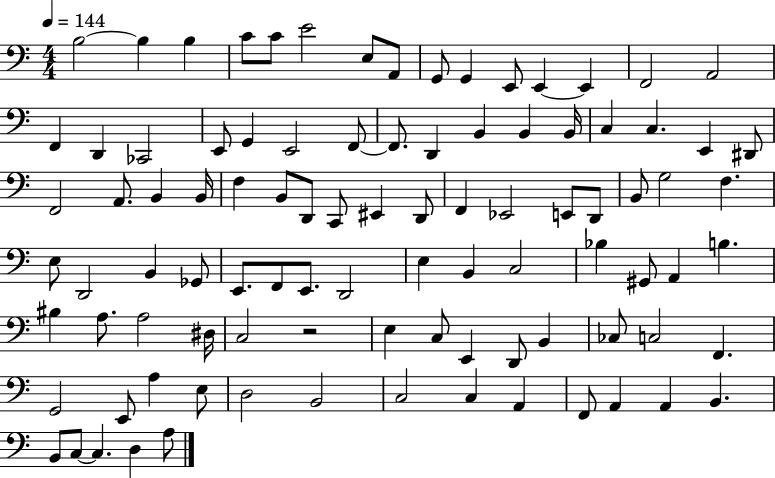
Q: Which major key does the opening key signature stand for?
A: C major